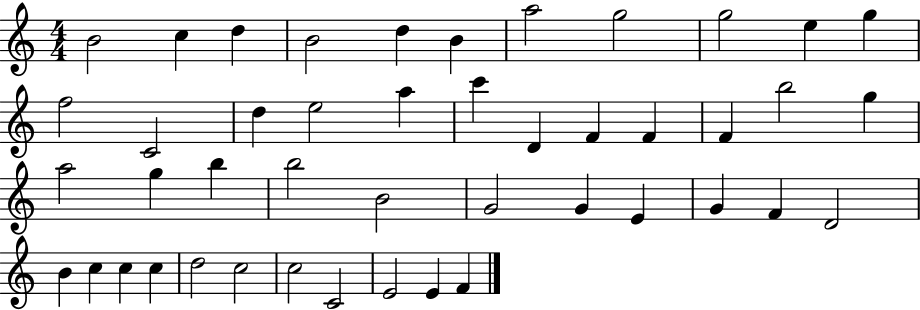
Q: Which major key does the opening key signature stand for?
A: C major